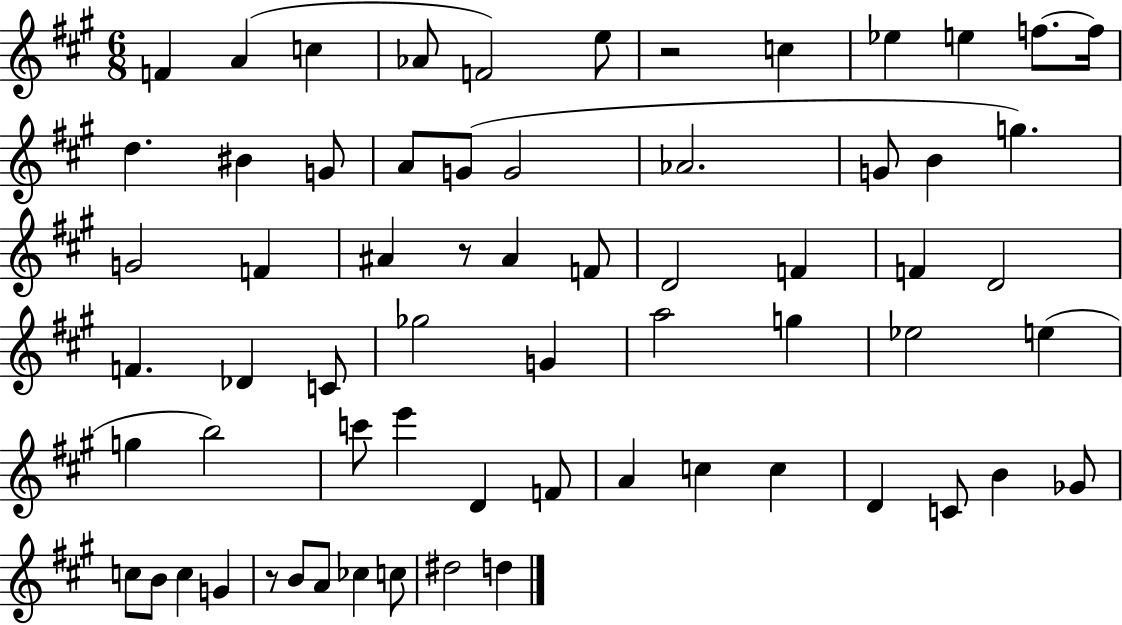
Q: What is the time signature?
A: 6/8